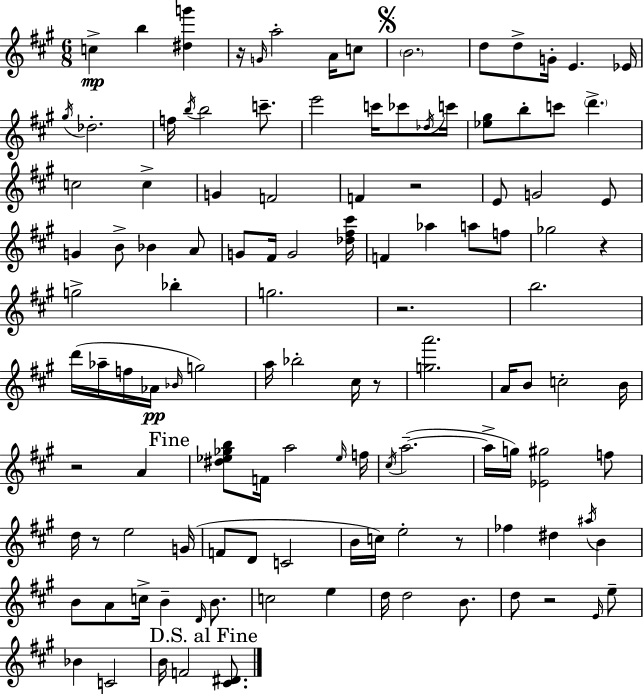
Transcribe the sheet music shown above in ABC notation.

X:1
T:
M:6/8
L:1/8
K:A
!mp!!accent!=c2 b2 [^d=g']2 | z/2 {=G/2} .a4 A/2 =c !segno!| B6 | d !accent!d .=G/2 E3 _E/2 |
{/g/2} ._d6 | =f/2 {/b/2} b4 !tenuto!=c'3/2 | e'4 =c'/2 _c' {/_d/2} =c'/2 | [_eg] .b =c' !accent!d'3 |
=c4 !accent!=c2 | =G2 =F4 | =F2 z4 | E =G4 E |
=G2 !accent!B _B2 A | =G F/2 =G4 [_dfc']/2 | =F2 _a2 =a =f | _g4 z2 |
!accent!=g4 ._b2 | =g6 | z6 | b6 |
(d'/2 !tenuto!_a/2 =f/2 !pp!_A/2 {_B/2} =g4) | a/2 ._b4 c/2 z | [=ga']6 | A/2 B .=c4 B/2 |
z4 A2 "^Fine"| [^d_e_gb] =F/2 a4 {_e/2} =f/2 | {/c/2} (!tenuto!a6- | !accent!a/2 =g/2) [_E^g]4 =f |
d/2 z e4 (=G/2 | =F D =C4 | B/2 =c/2) .e4 z | _f2 ^d2 {/^a/2} B2 |
B A !accent!=c/2 !tenuto!B2 {D/2} B3/2 | =c4 e2 | d/2 d4 B3/2 | d z4 {E/2} !tenuto!e |
_B2 =C4 | B/2 =F4 [C^D]3/2 "^D.S. al Fine"|]